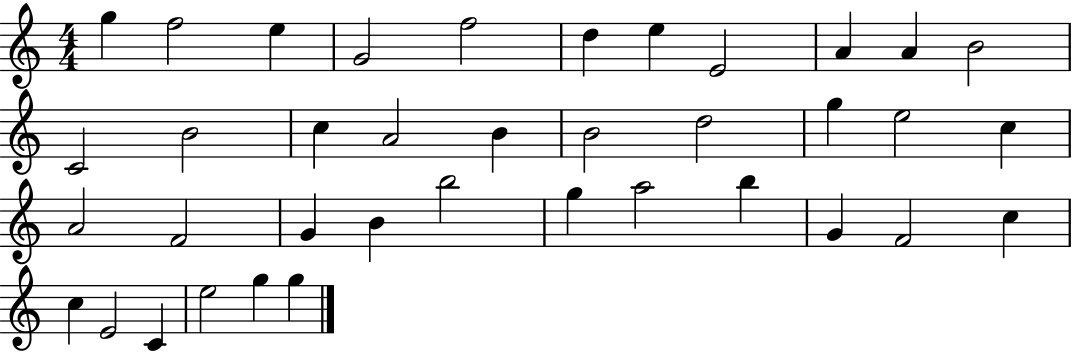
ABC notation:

X:1
T:
M:4/4
L:1/8
K:C
g2 f4 e2 | G4 f4 | d2 e2 E4 | A2 A2 B4 |
C4 B4 | c2 A4 B2 | B4 d4 | g2 e4 c2 |
A4 F4 | G2 B2 b4 | g2 a4 b2 | G2 F4 c2 |
c2 E4 C2 | e4 g2 g2 |]